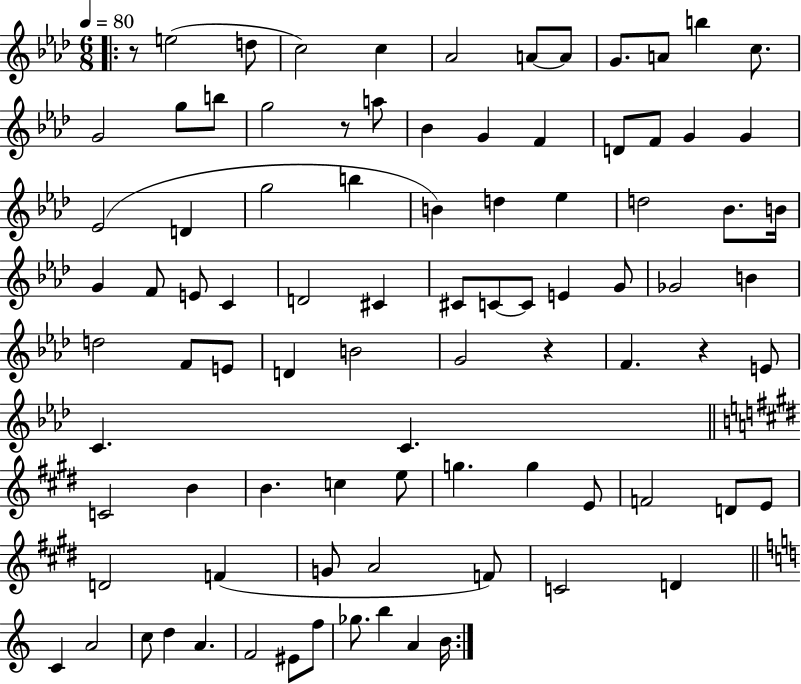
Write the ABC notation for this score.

X:1
T:
M:6/8
L:1/8
Q:1/4=80
K:Ab
|: z (=e4 =d | c4) c2 | A4 =A- =A | G3/2 =A =b2 c3/2 |
G4 g =b | g4 z =a | B2 G2 F2 | =D F G2 G2 |
(E4 =D2 | g4 =b2 | =B2) =d2 e2 | =d4 B3/2 =B/2 |
G2 F =E C2 | =D4 ^C2 | ^C =C- =C =E2 G | _G4 =B2 |
=d4 F =E | =D2 =B4 | G4 z2 | F3 z2 =E |
C3 C3 ||
K:E
=C4 B2 | B3 =c2 e | =g3 =g2 E | =F4 =D E |
=D4 (=F2 | =G A4 =F) | =C4 =D2 ||
K:C
C2 A4 | c d2 A3 | F4 ^E f | _g3/2 b2 A2 B/2 :|